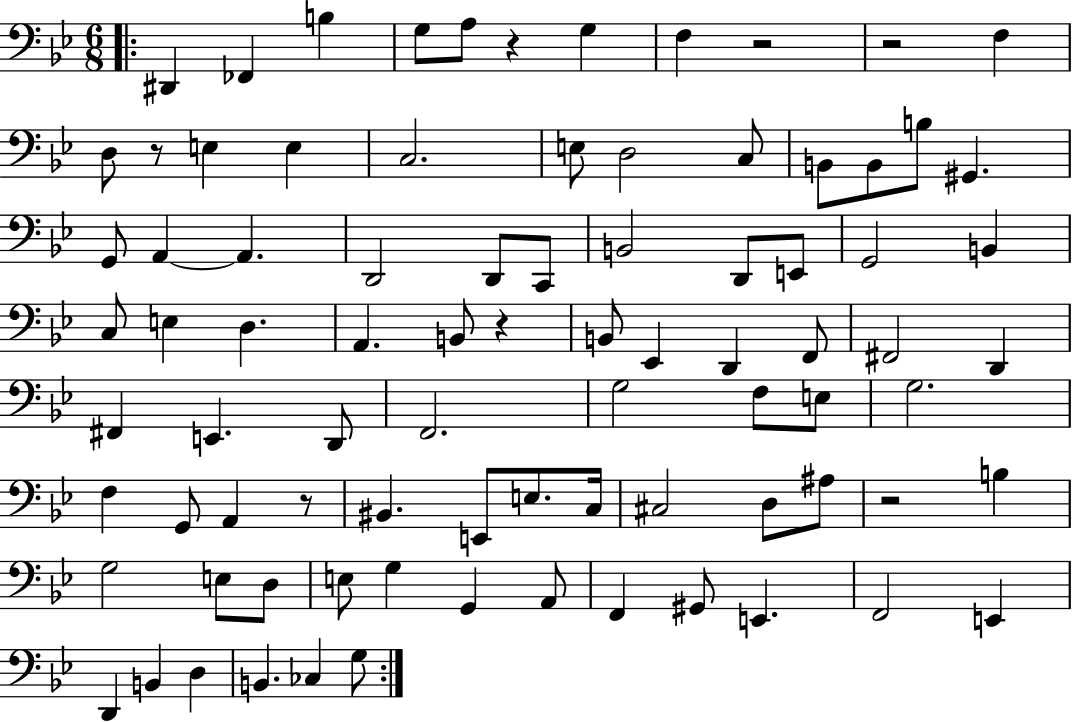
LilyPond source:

{
  \clef bass
  \numericTimeSignature
  \time 6/8
  \key bes \major
  \repeat volta 2 { \bar ".|:" dis,4 fes,4 b4 | g8 a8 r4 g4 | f4 r2 | r2 f4 | \break d8 r8 e4 e4 | c2. | e8 d2 c8 | b,8 b,8 b8 gis,4. | \break g,8 a,4~ a,4. | d,2 d,8 c,8 | b,2 d,8 e,8 | g,2 b,4 | \break c8 e4 d4. | a,4. b,8 r4 | b,8 ees,4 d,4 f,8 | fis,2 d,4 | \break fis,4 e,4. d,8 | f,2. | g2 f8 e8 | g2. | \break f4 g,8 a,4 r8 | bis,4. e,8 e8. c16 | cis2 d8 ais8 | r2 b4 | \break g2 e8 d8 | e8 g4 g,4 a,8 | f,4 gis,8 e,4. | f,2 e,4 | \break d,4 b,4 d4 | b,4. ces4 g8 | }
}